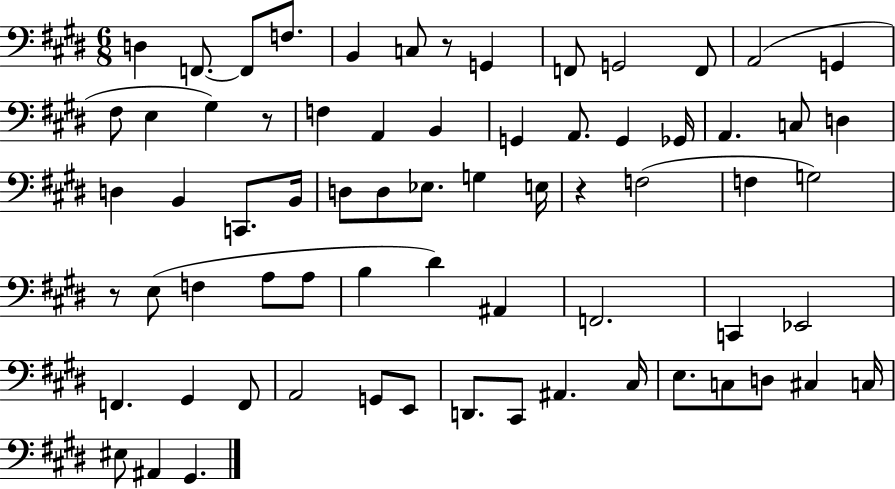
D3/q F2/e. F2/e F3/e. B2/q C3/e R/e G2/q F2/e G2/h F2/e A2/h G2/q F#3/e E3/q G#3/q R/e F3/q A2/q B2/q G2/q A2/e. G2/q Gb2/s A2/q. C3/e D3/q D3/q B2/q C2/e. B2/s D3/e D3/e Eb3/e. G3/q E3/s R/q F3/h F3/q G3/h R/e E3/e F3/q A3/e A3/e B3/q D#4/q A#2/q F2/h. C2/q Eb2/h F2/q. G#2/q F2/e A2/h G2/e E2/e D2/e. C#2/e A#2/q. C#3/s E3/e. C3/e D3/e C#3/q C3/s E#3/e A#2/q G#2/q.